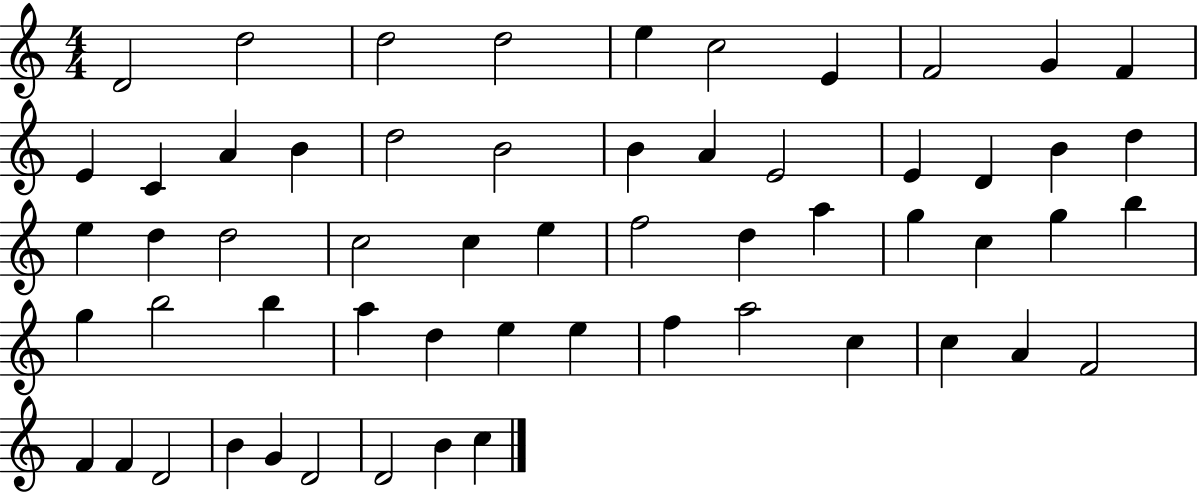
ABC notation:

X:1
T:
M:4/4
L:1/8
K:C
D4 d4 | d4 d4 | e2 c4 E2 | F4 G2 F2 |
E2 C2 A2 B2 | d4 B4 | B2 A2 E4 | E2 D2 B2 d2 |
e2 d2 d4 | c4 c2 e2 | f4 d2 a2 | g2 c2 g2 b2 |
g2 b4 b2 | a2 d2 e2 e2 | f2 a4 c2 | c2 A2 F4 |
F2 F2 D4 | B2 G2 D4 | D4 B2 c2 |]